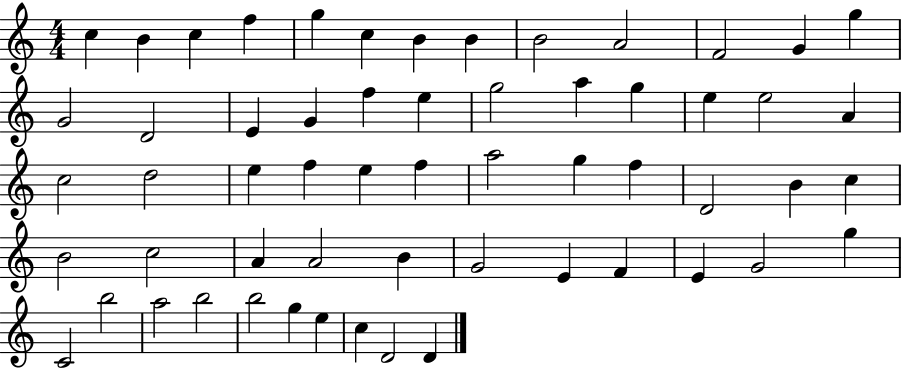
{
  \clef treble
  \numericTimeSignature
  \time 4/4
  \key c \major
  c''4 b'4 c''4 f''4 | g''4 c''4 b'4 b'4 | b'2 a'2 | f'2 g'4 g''4 | \break g'2 d'2 | e'4 g'4 f''4 e''4 | g''2 a''4 g''4 | e''4 e''2 a'4 | \break c''2 d''2 | e''4 f''4 e''4 f''4 | a''2 g''4 f''4 | d'2 b'4 c''4 | \break b'2 c''2 | a'4 a'2 b'4 | g'2 e'4 f'4 | e'4 g'2 g''4 | \break c'2 b''2 | a''2 b''2 | b''2 g''4 e''4 | c''4 d'2 d'4 | \break \bar "|."
}